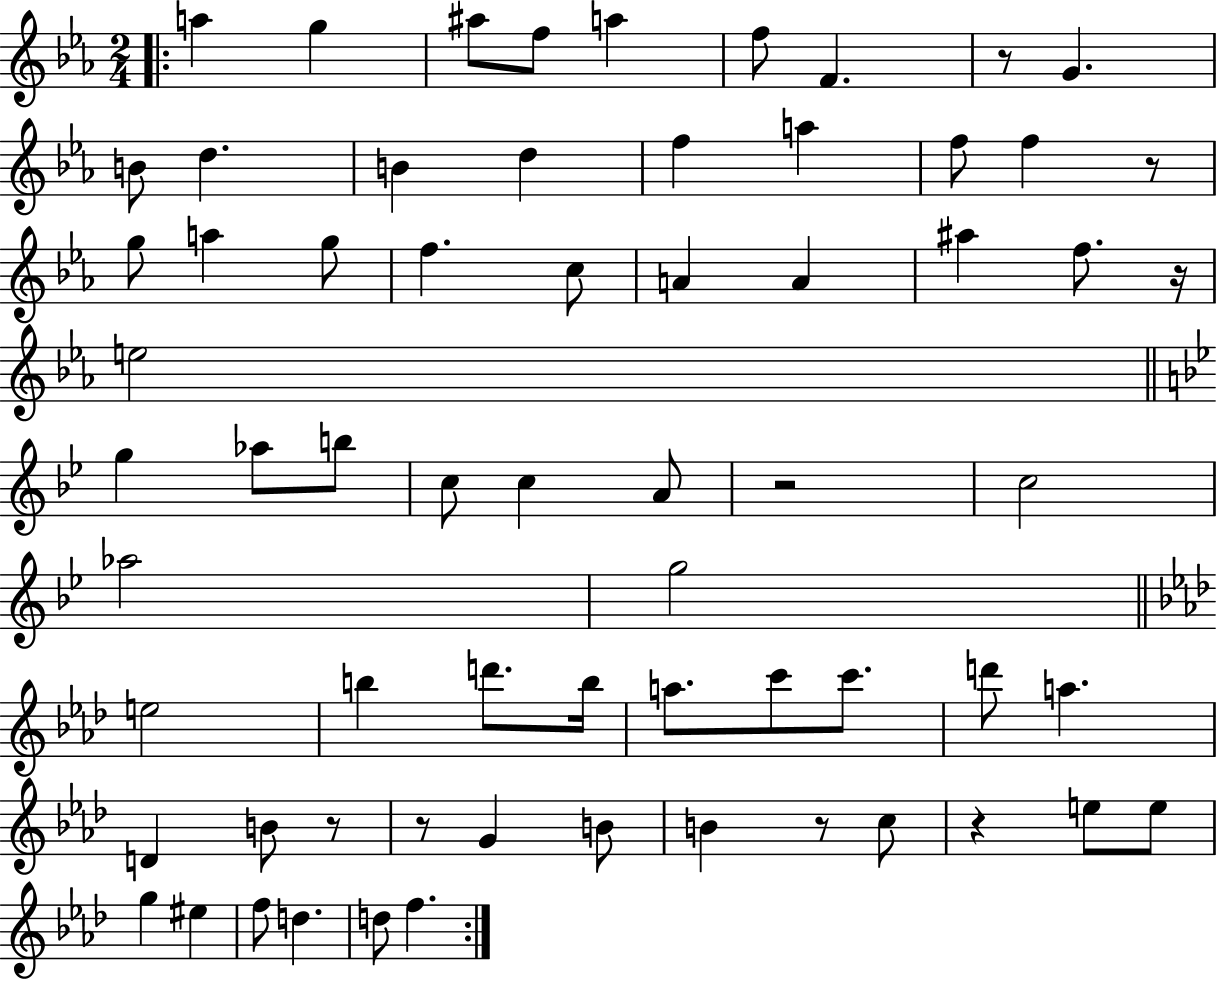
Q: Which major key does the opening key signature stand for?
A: Eb major